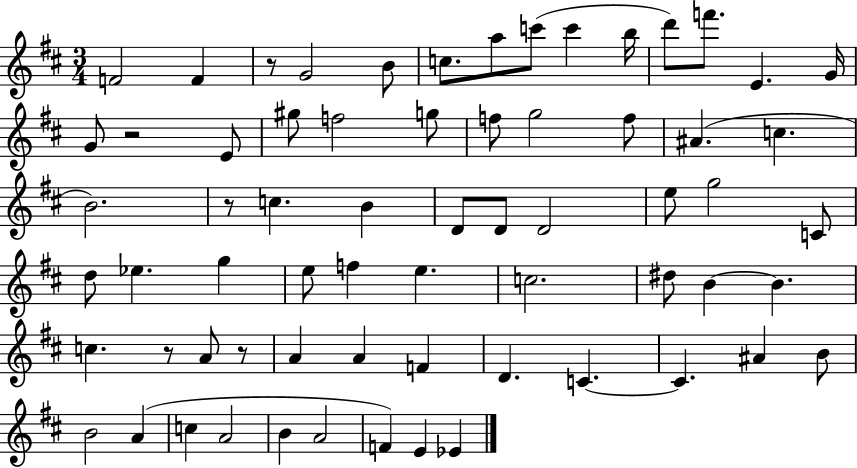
{
  \clef treble
  \numericTimeSignature
  \time 3/4
  \key d \major
  f'2 f'4 | r8 g'2 b'8 | c''8. a''8 c'''8( c'''4 b''16 | d'''8) f'''8. e'4. g'16 | \break g'8 r2 e'8 | gis''8 f''2 g''8 | f''8 g''2 f''8 | ais'4.( c''4. | \break b'2.) | r8 c''4. b'4 | d'8 d'8 d'2 | e''8 g''2 c'8 | \break d''8 ees''4. g''4 | e''8 f''4 e''4. | c''2. | dis''8 b'4~ b'4. | \break c''4. r8 a'8 r8 | a'4 a'4 f'4 | d'4. c'4.~ | c'4. ais'4 b'8 | \break b'2 a'4( | c''4 a'2 | b'4 a'2 | f'4) e'4 ees'4 | \break \bar "|."
}